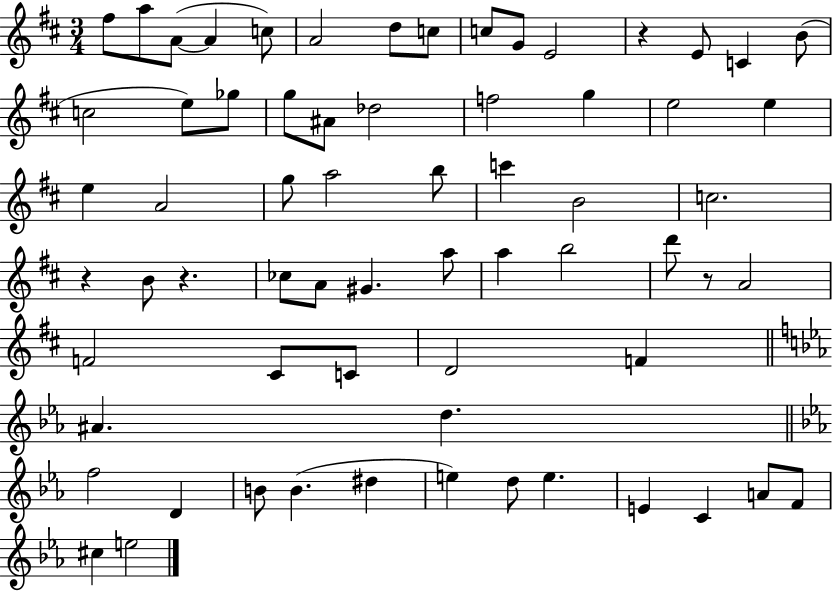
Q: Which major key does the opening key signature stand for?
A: D major